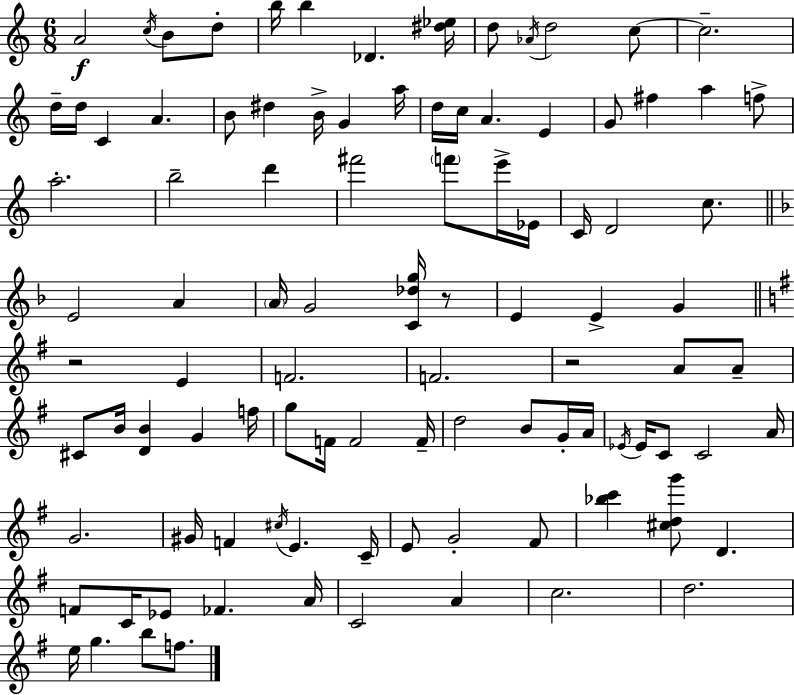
{
  \clef treble
  \numericTimeSignature
  \time 6/8
  \key a \minor
  a'2\f \acciaccatura { c''16 } b'8 d''8-. | b''16 b''4 des'4. <dis'' ees''>16 | d''8 \acciaccatura { aes'16 } d''2 c''8~ | c''2.-- | \break d''16-- d''16 c'4 a'4. | b'8 dis''4 b'16-> g'4 a''16 | d''16 c''16 a'4. e'4 | g'8 fis''4 a''4 f''8-> | \break a''2.-. | b''2-- d'''4 | fis'''2 \parenthesize f'''8 e'''16-> ees'16 | c'16 d'2 c''8. | \break \bar "||" \break \key f \major e'2 a'4 | \parenthesize a'16 g'2 <c' des'' g''>16 r8 | e'4 e'4-> g'4 | \bar "||" \break \key g \major r2 e'4 | f'2. | f'2. | r2 a'8 a'8-- | \break cis'8 b'16 <d' b'>4 g'4 f''16 | g''8 f'16 f'2 f'16-- | d''2 b'8 g'16-. a'16 | \acciaccatura { ees'16 } ees'16 c'8 c'2 a'16 | \break g'2. | gis'16 f'4 \acciaccatura { cis''16 } e'4. c'16-- | e'8 g'2-. fis'8 | <bes'' c'''>4 <cis'' d'' g'''>8 d'4. | \break f'8 c'16 ees'8 fes'4. a'16 | c'2 a'4 | c''2. | d''2. | \break e''16 g''4. b''8 f''8. | \bar "|."
}